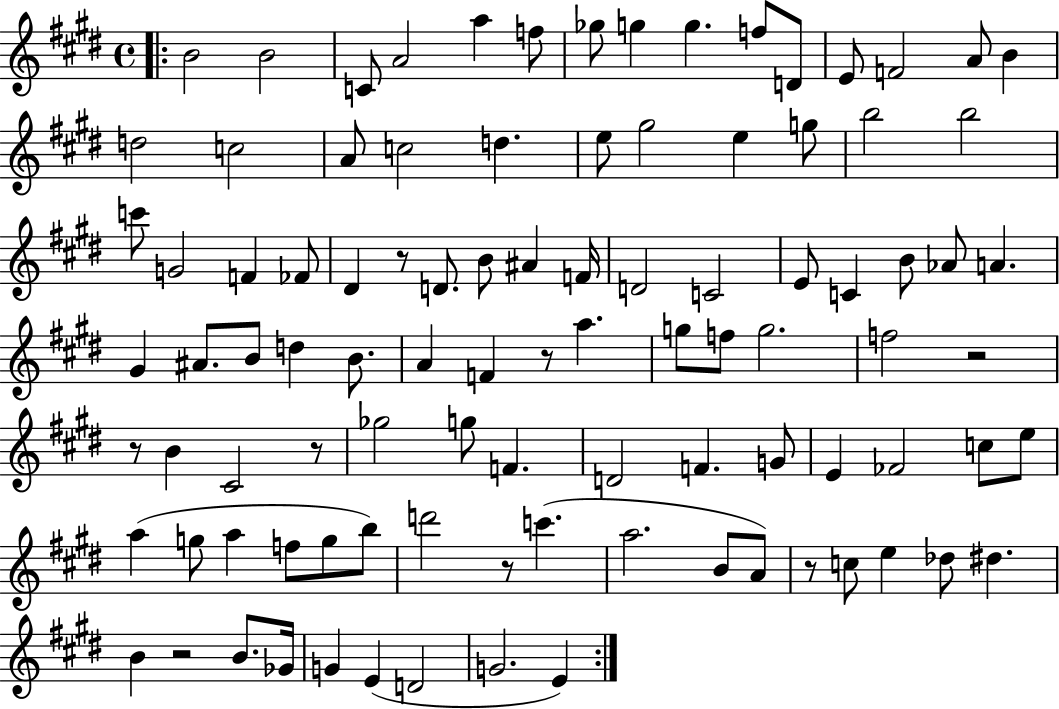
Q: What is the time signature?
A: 4/4